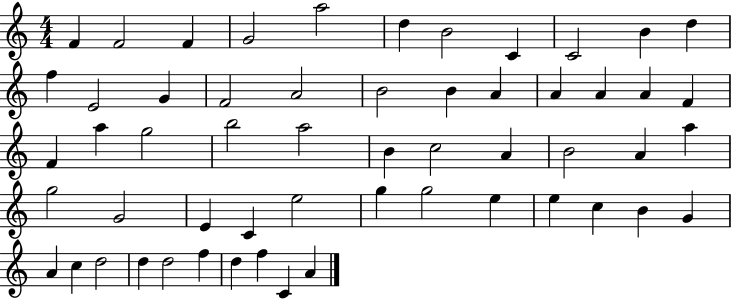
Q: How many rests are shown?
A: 0